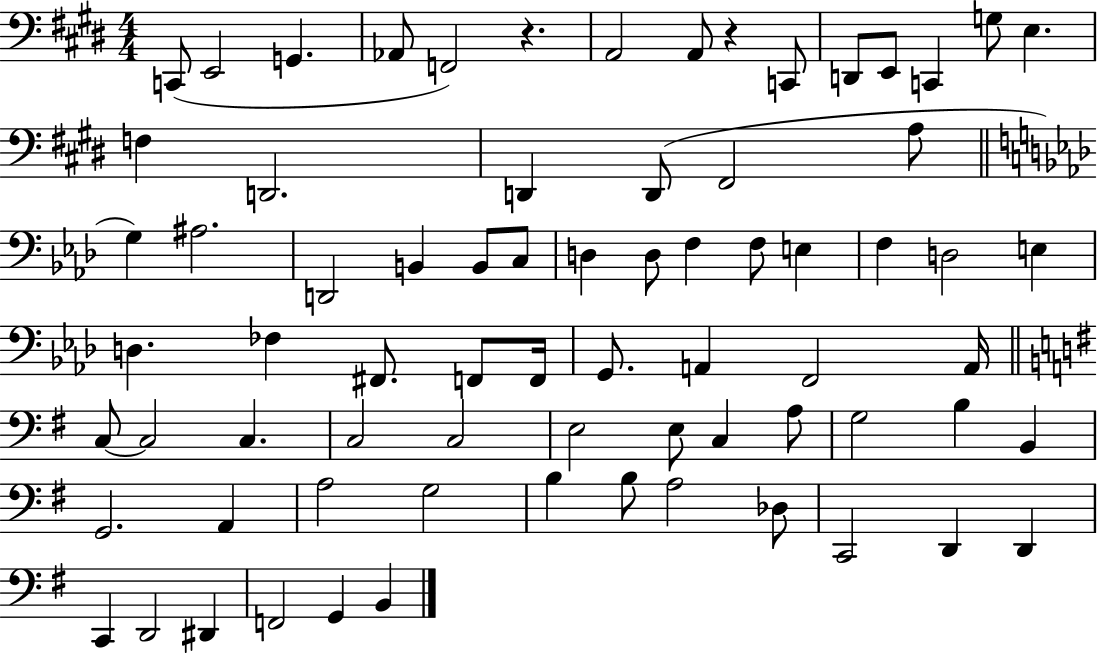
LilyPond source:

{
  \clef bass
  \numericTimeSignature
  \time 4/4
  \key e \major
  c,8( e,2 g,4. | aes,8 f,2) r4. | a,2 a,8 r4 c,8 | d,8 e,8 c,4 g8 e4. | \break f4 d,2. | d,4 d,8( fis,2 a8 | \bar "||" \break \key f \minor g4) ais2. | d,2 b,4 b,8 c8 | d4 d8 f4 f8 e4 | f4 d2 e4 | \break d4. fes4 fis,8. f,8 f,16 | g,8. a,4 f,2 a,16 | \bar "||" \break \key g \major c8~ c2 c4. | c2 c2 | e2 e8 c4 a8 | g2 b4 b,4 | \break g,2. a,4 | a2 g2 | b4 b8 a2 des8 | c,2 d,4 d,4 | \break c,4 d,2 dis,4 | f,2 g,4 b,4 | \bar "|."
}